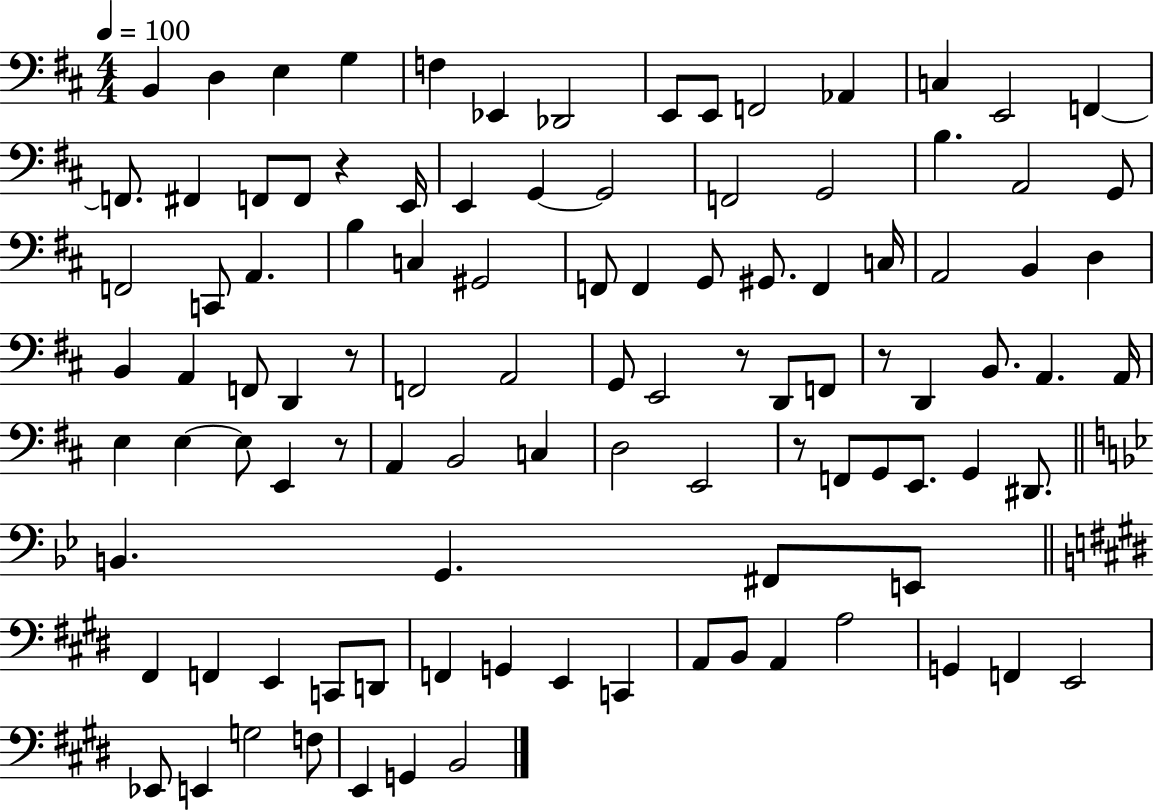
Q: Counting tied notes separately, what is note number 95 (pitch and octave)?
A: E2